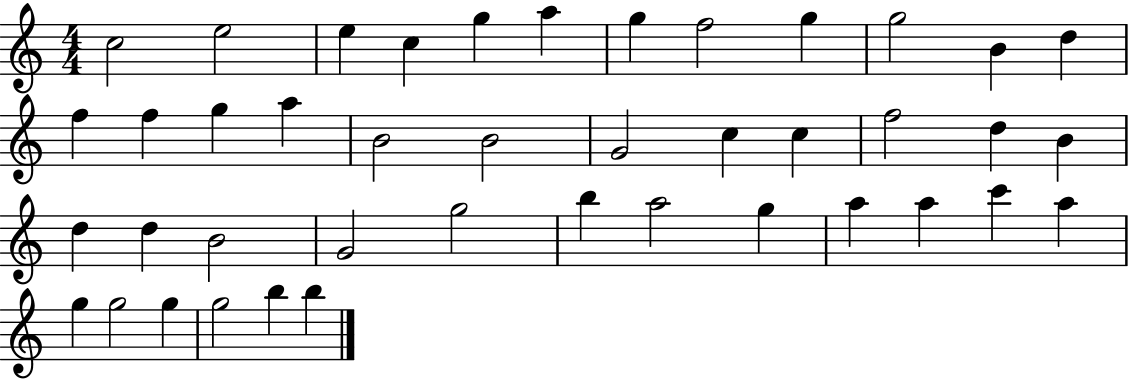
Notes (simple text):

C5/h E5/h E5/q C5/q G5/q A5/q G5/q F5/h G5/q G5/h B4/q D5/q F5/q F5/q G5/q A5/q B4/h B4/h G4/h C5/q C5/q F5/h D5/q B4/q D5/q D5/q B4/h G4/h G5/h B5/q A5/h G5/q A5/q A5/q C6/q A5/q G5/q G5/h G5/q G5/h B5/q B5/q